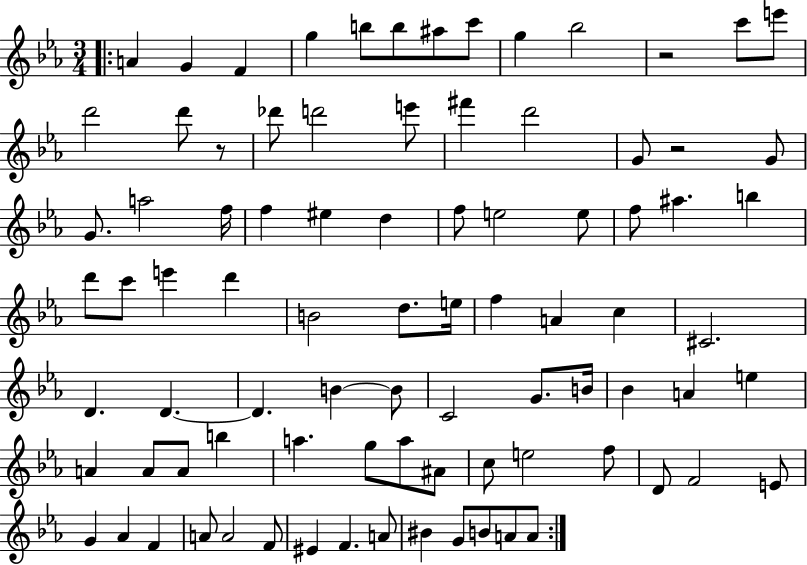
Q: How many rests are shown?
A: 3